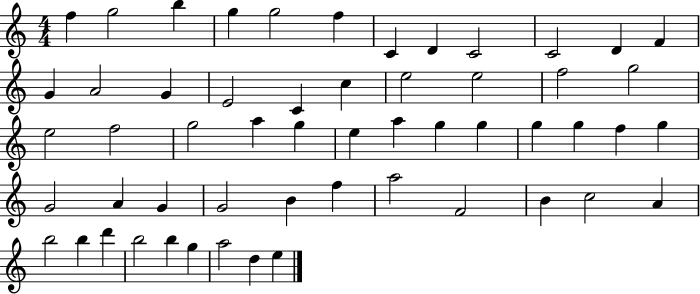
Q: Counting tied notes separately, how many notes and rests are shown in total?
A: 55